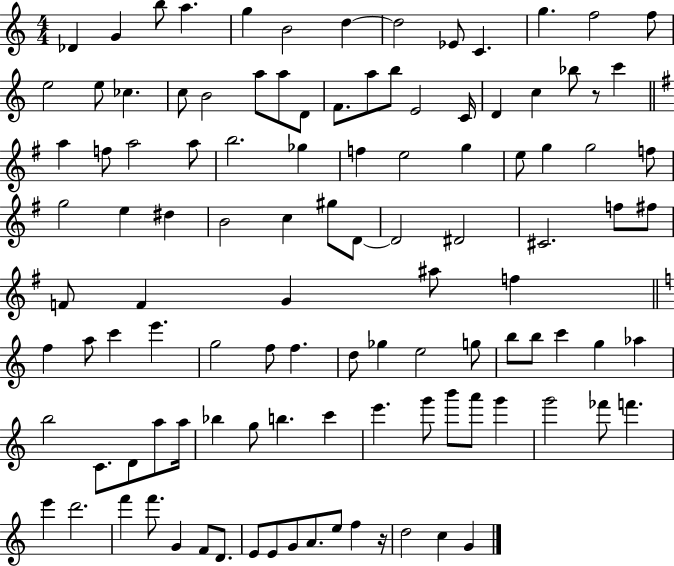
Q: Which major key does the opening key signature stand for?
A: C major